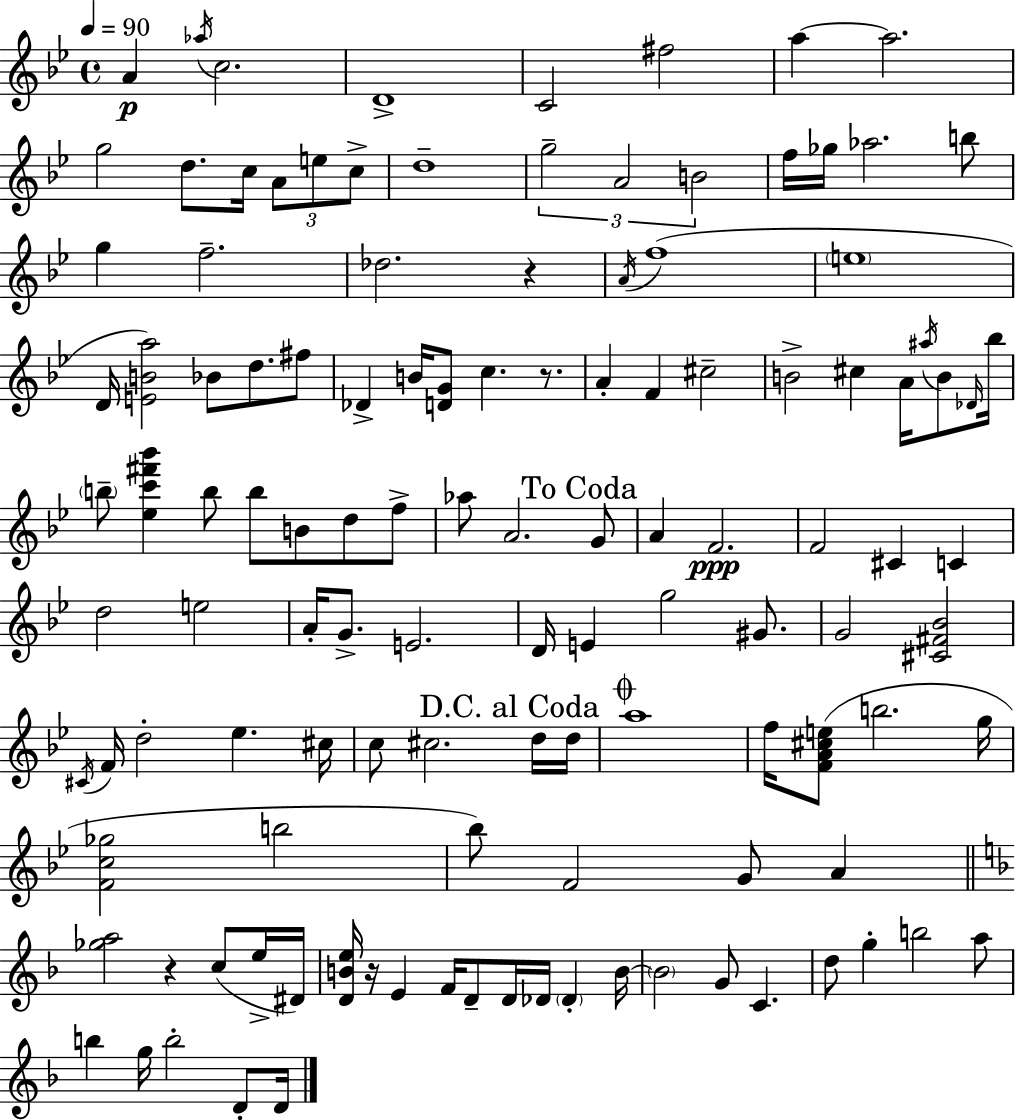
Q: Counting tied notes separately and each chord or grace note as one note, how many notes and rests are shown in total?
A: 121